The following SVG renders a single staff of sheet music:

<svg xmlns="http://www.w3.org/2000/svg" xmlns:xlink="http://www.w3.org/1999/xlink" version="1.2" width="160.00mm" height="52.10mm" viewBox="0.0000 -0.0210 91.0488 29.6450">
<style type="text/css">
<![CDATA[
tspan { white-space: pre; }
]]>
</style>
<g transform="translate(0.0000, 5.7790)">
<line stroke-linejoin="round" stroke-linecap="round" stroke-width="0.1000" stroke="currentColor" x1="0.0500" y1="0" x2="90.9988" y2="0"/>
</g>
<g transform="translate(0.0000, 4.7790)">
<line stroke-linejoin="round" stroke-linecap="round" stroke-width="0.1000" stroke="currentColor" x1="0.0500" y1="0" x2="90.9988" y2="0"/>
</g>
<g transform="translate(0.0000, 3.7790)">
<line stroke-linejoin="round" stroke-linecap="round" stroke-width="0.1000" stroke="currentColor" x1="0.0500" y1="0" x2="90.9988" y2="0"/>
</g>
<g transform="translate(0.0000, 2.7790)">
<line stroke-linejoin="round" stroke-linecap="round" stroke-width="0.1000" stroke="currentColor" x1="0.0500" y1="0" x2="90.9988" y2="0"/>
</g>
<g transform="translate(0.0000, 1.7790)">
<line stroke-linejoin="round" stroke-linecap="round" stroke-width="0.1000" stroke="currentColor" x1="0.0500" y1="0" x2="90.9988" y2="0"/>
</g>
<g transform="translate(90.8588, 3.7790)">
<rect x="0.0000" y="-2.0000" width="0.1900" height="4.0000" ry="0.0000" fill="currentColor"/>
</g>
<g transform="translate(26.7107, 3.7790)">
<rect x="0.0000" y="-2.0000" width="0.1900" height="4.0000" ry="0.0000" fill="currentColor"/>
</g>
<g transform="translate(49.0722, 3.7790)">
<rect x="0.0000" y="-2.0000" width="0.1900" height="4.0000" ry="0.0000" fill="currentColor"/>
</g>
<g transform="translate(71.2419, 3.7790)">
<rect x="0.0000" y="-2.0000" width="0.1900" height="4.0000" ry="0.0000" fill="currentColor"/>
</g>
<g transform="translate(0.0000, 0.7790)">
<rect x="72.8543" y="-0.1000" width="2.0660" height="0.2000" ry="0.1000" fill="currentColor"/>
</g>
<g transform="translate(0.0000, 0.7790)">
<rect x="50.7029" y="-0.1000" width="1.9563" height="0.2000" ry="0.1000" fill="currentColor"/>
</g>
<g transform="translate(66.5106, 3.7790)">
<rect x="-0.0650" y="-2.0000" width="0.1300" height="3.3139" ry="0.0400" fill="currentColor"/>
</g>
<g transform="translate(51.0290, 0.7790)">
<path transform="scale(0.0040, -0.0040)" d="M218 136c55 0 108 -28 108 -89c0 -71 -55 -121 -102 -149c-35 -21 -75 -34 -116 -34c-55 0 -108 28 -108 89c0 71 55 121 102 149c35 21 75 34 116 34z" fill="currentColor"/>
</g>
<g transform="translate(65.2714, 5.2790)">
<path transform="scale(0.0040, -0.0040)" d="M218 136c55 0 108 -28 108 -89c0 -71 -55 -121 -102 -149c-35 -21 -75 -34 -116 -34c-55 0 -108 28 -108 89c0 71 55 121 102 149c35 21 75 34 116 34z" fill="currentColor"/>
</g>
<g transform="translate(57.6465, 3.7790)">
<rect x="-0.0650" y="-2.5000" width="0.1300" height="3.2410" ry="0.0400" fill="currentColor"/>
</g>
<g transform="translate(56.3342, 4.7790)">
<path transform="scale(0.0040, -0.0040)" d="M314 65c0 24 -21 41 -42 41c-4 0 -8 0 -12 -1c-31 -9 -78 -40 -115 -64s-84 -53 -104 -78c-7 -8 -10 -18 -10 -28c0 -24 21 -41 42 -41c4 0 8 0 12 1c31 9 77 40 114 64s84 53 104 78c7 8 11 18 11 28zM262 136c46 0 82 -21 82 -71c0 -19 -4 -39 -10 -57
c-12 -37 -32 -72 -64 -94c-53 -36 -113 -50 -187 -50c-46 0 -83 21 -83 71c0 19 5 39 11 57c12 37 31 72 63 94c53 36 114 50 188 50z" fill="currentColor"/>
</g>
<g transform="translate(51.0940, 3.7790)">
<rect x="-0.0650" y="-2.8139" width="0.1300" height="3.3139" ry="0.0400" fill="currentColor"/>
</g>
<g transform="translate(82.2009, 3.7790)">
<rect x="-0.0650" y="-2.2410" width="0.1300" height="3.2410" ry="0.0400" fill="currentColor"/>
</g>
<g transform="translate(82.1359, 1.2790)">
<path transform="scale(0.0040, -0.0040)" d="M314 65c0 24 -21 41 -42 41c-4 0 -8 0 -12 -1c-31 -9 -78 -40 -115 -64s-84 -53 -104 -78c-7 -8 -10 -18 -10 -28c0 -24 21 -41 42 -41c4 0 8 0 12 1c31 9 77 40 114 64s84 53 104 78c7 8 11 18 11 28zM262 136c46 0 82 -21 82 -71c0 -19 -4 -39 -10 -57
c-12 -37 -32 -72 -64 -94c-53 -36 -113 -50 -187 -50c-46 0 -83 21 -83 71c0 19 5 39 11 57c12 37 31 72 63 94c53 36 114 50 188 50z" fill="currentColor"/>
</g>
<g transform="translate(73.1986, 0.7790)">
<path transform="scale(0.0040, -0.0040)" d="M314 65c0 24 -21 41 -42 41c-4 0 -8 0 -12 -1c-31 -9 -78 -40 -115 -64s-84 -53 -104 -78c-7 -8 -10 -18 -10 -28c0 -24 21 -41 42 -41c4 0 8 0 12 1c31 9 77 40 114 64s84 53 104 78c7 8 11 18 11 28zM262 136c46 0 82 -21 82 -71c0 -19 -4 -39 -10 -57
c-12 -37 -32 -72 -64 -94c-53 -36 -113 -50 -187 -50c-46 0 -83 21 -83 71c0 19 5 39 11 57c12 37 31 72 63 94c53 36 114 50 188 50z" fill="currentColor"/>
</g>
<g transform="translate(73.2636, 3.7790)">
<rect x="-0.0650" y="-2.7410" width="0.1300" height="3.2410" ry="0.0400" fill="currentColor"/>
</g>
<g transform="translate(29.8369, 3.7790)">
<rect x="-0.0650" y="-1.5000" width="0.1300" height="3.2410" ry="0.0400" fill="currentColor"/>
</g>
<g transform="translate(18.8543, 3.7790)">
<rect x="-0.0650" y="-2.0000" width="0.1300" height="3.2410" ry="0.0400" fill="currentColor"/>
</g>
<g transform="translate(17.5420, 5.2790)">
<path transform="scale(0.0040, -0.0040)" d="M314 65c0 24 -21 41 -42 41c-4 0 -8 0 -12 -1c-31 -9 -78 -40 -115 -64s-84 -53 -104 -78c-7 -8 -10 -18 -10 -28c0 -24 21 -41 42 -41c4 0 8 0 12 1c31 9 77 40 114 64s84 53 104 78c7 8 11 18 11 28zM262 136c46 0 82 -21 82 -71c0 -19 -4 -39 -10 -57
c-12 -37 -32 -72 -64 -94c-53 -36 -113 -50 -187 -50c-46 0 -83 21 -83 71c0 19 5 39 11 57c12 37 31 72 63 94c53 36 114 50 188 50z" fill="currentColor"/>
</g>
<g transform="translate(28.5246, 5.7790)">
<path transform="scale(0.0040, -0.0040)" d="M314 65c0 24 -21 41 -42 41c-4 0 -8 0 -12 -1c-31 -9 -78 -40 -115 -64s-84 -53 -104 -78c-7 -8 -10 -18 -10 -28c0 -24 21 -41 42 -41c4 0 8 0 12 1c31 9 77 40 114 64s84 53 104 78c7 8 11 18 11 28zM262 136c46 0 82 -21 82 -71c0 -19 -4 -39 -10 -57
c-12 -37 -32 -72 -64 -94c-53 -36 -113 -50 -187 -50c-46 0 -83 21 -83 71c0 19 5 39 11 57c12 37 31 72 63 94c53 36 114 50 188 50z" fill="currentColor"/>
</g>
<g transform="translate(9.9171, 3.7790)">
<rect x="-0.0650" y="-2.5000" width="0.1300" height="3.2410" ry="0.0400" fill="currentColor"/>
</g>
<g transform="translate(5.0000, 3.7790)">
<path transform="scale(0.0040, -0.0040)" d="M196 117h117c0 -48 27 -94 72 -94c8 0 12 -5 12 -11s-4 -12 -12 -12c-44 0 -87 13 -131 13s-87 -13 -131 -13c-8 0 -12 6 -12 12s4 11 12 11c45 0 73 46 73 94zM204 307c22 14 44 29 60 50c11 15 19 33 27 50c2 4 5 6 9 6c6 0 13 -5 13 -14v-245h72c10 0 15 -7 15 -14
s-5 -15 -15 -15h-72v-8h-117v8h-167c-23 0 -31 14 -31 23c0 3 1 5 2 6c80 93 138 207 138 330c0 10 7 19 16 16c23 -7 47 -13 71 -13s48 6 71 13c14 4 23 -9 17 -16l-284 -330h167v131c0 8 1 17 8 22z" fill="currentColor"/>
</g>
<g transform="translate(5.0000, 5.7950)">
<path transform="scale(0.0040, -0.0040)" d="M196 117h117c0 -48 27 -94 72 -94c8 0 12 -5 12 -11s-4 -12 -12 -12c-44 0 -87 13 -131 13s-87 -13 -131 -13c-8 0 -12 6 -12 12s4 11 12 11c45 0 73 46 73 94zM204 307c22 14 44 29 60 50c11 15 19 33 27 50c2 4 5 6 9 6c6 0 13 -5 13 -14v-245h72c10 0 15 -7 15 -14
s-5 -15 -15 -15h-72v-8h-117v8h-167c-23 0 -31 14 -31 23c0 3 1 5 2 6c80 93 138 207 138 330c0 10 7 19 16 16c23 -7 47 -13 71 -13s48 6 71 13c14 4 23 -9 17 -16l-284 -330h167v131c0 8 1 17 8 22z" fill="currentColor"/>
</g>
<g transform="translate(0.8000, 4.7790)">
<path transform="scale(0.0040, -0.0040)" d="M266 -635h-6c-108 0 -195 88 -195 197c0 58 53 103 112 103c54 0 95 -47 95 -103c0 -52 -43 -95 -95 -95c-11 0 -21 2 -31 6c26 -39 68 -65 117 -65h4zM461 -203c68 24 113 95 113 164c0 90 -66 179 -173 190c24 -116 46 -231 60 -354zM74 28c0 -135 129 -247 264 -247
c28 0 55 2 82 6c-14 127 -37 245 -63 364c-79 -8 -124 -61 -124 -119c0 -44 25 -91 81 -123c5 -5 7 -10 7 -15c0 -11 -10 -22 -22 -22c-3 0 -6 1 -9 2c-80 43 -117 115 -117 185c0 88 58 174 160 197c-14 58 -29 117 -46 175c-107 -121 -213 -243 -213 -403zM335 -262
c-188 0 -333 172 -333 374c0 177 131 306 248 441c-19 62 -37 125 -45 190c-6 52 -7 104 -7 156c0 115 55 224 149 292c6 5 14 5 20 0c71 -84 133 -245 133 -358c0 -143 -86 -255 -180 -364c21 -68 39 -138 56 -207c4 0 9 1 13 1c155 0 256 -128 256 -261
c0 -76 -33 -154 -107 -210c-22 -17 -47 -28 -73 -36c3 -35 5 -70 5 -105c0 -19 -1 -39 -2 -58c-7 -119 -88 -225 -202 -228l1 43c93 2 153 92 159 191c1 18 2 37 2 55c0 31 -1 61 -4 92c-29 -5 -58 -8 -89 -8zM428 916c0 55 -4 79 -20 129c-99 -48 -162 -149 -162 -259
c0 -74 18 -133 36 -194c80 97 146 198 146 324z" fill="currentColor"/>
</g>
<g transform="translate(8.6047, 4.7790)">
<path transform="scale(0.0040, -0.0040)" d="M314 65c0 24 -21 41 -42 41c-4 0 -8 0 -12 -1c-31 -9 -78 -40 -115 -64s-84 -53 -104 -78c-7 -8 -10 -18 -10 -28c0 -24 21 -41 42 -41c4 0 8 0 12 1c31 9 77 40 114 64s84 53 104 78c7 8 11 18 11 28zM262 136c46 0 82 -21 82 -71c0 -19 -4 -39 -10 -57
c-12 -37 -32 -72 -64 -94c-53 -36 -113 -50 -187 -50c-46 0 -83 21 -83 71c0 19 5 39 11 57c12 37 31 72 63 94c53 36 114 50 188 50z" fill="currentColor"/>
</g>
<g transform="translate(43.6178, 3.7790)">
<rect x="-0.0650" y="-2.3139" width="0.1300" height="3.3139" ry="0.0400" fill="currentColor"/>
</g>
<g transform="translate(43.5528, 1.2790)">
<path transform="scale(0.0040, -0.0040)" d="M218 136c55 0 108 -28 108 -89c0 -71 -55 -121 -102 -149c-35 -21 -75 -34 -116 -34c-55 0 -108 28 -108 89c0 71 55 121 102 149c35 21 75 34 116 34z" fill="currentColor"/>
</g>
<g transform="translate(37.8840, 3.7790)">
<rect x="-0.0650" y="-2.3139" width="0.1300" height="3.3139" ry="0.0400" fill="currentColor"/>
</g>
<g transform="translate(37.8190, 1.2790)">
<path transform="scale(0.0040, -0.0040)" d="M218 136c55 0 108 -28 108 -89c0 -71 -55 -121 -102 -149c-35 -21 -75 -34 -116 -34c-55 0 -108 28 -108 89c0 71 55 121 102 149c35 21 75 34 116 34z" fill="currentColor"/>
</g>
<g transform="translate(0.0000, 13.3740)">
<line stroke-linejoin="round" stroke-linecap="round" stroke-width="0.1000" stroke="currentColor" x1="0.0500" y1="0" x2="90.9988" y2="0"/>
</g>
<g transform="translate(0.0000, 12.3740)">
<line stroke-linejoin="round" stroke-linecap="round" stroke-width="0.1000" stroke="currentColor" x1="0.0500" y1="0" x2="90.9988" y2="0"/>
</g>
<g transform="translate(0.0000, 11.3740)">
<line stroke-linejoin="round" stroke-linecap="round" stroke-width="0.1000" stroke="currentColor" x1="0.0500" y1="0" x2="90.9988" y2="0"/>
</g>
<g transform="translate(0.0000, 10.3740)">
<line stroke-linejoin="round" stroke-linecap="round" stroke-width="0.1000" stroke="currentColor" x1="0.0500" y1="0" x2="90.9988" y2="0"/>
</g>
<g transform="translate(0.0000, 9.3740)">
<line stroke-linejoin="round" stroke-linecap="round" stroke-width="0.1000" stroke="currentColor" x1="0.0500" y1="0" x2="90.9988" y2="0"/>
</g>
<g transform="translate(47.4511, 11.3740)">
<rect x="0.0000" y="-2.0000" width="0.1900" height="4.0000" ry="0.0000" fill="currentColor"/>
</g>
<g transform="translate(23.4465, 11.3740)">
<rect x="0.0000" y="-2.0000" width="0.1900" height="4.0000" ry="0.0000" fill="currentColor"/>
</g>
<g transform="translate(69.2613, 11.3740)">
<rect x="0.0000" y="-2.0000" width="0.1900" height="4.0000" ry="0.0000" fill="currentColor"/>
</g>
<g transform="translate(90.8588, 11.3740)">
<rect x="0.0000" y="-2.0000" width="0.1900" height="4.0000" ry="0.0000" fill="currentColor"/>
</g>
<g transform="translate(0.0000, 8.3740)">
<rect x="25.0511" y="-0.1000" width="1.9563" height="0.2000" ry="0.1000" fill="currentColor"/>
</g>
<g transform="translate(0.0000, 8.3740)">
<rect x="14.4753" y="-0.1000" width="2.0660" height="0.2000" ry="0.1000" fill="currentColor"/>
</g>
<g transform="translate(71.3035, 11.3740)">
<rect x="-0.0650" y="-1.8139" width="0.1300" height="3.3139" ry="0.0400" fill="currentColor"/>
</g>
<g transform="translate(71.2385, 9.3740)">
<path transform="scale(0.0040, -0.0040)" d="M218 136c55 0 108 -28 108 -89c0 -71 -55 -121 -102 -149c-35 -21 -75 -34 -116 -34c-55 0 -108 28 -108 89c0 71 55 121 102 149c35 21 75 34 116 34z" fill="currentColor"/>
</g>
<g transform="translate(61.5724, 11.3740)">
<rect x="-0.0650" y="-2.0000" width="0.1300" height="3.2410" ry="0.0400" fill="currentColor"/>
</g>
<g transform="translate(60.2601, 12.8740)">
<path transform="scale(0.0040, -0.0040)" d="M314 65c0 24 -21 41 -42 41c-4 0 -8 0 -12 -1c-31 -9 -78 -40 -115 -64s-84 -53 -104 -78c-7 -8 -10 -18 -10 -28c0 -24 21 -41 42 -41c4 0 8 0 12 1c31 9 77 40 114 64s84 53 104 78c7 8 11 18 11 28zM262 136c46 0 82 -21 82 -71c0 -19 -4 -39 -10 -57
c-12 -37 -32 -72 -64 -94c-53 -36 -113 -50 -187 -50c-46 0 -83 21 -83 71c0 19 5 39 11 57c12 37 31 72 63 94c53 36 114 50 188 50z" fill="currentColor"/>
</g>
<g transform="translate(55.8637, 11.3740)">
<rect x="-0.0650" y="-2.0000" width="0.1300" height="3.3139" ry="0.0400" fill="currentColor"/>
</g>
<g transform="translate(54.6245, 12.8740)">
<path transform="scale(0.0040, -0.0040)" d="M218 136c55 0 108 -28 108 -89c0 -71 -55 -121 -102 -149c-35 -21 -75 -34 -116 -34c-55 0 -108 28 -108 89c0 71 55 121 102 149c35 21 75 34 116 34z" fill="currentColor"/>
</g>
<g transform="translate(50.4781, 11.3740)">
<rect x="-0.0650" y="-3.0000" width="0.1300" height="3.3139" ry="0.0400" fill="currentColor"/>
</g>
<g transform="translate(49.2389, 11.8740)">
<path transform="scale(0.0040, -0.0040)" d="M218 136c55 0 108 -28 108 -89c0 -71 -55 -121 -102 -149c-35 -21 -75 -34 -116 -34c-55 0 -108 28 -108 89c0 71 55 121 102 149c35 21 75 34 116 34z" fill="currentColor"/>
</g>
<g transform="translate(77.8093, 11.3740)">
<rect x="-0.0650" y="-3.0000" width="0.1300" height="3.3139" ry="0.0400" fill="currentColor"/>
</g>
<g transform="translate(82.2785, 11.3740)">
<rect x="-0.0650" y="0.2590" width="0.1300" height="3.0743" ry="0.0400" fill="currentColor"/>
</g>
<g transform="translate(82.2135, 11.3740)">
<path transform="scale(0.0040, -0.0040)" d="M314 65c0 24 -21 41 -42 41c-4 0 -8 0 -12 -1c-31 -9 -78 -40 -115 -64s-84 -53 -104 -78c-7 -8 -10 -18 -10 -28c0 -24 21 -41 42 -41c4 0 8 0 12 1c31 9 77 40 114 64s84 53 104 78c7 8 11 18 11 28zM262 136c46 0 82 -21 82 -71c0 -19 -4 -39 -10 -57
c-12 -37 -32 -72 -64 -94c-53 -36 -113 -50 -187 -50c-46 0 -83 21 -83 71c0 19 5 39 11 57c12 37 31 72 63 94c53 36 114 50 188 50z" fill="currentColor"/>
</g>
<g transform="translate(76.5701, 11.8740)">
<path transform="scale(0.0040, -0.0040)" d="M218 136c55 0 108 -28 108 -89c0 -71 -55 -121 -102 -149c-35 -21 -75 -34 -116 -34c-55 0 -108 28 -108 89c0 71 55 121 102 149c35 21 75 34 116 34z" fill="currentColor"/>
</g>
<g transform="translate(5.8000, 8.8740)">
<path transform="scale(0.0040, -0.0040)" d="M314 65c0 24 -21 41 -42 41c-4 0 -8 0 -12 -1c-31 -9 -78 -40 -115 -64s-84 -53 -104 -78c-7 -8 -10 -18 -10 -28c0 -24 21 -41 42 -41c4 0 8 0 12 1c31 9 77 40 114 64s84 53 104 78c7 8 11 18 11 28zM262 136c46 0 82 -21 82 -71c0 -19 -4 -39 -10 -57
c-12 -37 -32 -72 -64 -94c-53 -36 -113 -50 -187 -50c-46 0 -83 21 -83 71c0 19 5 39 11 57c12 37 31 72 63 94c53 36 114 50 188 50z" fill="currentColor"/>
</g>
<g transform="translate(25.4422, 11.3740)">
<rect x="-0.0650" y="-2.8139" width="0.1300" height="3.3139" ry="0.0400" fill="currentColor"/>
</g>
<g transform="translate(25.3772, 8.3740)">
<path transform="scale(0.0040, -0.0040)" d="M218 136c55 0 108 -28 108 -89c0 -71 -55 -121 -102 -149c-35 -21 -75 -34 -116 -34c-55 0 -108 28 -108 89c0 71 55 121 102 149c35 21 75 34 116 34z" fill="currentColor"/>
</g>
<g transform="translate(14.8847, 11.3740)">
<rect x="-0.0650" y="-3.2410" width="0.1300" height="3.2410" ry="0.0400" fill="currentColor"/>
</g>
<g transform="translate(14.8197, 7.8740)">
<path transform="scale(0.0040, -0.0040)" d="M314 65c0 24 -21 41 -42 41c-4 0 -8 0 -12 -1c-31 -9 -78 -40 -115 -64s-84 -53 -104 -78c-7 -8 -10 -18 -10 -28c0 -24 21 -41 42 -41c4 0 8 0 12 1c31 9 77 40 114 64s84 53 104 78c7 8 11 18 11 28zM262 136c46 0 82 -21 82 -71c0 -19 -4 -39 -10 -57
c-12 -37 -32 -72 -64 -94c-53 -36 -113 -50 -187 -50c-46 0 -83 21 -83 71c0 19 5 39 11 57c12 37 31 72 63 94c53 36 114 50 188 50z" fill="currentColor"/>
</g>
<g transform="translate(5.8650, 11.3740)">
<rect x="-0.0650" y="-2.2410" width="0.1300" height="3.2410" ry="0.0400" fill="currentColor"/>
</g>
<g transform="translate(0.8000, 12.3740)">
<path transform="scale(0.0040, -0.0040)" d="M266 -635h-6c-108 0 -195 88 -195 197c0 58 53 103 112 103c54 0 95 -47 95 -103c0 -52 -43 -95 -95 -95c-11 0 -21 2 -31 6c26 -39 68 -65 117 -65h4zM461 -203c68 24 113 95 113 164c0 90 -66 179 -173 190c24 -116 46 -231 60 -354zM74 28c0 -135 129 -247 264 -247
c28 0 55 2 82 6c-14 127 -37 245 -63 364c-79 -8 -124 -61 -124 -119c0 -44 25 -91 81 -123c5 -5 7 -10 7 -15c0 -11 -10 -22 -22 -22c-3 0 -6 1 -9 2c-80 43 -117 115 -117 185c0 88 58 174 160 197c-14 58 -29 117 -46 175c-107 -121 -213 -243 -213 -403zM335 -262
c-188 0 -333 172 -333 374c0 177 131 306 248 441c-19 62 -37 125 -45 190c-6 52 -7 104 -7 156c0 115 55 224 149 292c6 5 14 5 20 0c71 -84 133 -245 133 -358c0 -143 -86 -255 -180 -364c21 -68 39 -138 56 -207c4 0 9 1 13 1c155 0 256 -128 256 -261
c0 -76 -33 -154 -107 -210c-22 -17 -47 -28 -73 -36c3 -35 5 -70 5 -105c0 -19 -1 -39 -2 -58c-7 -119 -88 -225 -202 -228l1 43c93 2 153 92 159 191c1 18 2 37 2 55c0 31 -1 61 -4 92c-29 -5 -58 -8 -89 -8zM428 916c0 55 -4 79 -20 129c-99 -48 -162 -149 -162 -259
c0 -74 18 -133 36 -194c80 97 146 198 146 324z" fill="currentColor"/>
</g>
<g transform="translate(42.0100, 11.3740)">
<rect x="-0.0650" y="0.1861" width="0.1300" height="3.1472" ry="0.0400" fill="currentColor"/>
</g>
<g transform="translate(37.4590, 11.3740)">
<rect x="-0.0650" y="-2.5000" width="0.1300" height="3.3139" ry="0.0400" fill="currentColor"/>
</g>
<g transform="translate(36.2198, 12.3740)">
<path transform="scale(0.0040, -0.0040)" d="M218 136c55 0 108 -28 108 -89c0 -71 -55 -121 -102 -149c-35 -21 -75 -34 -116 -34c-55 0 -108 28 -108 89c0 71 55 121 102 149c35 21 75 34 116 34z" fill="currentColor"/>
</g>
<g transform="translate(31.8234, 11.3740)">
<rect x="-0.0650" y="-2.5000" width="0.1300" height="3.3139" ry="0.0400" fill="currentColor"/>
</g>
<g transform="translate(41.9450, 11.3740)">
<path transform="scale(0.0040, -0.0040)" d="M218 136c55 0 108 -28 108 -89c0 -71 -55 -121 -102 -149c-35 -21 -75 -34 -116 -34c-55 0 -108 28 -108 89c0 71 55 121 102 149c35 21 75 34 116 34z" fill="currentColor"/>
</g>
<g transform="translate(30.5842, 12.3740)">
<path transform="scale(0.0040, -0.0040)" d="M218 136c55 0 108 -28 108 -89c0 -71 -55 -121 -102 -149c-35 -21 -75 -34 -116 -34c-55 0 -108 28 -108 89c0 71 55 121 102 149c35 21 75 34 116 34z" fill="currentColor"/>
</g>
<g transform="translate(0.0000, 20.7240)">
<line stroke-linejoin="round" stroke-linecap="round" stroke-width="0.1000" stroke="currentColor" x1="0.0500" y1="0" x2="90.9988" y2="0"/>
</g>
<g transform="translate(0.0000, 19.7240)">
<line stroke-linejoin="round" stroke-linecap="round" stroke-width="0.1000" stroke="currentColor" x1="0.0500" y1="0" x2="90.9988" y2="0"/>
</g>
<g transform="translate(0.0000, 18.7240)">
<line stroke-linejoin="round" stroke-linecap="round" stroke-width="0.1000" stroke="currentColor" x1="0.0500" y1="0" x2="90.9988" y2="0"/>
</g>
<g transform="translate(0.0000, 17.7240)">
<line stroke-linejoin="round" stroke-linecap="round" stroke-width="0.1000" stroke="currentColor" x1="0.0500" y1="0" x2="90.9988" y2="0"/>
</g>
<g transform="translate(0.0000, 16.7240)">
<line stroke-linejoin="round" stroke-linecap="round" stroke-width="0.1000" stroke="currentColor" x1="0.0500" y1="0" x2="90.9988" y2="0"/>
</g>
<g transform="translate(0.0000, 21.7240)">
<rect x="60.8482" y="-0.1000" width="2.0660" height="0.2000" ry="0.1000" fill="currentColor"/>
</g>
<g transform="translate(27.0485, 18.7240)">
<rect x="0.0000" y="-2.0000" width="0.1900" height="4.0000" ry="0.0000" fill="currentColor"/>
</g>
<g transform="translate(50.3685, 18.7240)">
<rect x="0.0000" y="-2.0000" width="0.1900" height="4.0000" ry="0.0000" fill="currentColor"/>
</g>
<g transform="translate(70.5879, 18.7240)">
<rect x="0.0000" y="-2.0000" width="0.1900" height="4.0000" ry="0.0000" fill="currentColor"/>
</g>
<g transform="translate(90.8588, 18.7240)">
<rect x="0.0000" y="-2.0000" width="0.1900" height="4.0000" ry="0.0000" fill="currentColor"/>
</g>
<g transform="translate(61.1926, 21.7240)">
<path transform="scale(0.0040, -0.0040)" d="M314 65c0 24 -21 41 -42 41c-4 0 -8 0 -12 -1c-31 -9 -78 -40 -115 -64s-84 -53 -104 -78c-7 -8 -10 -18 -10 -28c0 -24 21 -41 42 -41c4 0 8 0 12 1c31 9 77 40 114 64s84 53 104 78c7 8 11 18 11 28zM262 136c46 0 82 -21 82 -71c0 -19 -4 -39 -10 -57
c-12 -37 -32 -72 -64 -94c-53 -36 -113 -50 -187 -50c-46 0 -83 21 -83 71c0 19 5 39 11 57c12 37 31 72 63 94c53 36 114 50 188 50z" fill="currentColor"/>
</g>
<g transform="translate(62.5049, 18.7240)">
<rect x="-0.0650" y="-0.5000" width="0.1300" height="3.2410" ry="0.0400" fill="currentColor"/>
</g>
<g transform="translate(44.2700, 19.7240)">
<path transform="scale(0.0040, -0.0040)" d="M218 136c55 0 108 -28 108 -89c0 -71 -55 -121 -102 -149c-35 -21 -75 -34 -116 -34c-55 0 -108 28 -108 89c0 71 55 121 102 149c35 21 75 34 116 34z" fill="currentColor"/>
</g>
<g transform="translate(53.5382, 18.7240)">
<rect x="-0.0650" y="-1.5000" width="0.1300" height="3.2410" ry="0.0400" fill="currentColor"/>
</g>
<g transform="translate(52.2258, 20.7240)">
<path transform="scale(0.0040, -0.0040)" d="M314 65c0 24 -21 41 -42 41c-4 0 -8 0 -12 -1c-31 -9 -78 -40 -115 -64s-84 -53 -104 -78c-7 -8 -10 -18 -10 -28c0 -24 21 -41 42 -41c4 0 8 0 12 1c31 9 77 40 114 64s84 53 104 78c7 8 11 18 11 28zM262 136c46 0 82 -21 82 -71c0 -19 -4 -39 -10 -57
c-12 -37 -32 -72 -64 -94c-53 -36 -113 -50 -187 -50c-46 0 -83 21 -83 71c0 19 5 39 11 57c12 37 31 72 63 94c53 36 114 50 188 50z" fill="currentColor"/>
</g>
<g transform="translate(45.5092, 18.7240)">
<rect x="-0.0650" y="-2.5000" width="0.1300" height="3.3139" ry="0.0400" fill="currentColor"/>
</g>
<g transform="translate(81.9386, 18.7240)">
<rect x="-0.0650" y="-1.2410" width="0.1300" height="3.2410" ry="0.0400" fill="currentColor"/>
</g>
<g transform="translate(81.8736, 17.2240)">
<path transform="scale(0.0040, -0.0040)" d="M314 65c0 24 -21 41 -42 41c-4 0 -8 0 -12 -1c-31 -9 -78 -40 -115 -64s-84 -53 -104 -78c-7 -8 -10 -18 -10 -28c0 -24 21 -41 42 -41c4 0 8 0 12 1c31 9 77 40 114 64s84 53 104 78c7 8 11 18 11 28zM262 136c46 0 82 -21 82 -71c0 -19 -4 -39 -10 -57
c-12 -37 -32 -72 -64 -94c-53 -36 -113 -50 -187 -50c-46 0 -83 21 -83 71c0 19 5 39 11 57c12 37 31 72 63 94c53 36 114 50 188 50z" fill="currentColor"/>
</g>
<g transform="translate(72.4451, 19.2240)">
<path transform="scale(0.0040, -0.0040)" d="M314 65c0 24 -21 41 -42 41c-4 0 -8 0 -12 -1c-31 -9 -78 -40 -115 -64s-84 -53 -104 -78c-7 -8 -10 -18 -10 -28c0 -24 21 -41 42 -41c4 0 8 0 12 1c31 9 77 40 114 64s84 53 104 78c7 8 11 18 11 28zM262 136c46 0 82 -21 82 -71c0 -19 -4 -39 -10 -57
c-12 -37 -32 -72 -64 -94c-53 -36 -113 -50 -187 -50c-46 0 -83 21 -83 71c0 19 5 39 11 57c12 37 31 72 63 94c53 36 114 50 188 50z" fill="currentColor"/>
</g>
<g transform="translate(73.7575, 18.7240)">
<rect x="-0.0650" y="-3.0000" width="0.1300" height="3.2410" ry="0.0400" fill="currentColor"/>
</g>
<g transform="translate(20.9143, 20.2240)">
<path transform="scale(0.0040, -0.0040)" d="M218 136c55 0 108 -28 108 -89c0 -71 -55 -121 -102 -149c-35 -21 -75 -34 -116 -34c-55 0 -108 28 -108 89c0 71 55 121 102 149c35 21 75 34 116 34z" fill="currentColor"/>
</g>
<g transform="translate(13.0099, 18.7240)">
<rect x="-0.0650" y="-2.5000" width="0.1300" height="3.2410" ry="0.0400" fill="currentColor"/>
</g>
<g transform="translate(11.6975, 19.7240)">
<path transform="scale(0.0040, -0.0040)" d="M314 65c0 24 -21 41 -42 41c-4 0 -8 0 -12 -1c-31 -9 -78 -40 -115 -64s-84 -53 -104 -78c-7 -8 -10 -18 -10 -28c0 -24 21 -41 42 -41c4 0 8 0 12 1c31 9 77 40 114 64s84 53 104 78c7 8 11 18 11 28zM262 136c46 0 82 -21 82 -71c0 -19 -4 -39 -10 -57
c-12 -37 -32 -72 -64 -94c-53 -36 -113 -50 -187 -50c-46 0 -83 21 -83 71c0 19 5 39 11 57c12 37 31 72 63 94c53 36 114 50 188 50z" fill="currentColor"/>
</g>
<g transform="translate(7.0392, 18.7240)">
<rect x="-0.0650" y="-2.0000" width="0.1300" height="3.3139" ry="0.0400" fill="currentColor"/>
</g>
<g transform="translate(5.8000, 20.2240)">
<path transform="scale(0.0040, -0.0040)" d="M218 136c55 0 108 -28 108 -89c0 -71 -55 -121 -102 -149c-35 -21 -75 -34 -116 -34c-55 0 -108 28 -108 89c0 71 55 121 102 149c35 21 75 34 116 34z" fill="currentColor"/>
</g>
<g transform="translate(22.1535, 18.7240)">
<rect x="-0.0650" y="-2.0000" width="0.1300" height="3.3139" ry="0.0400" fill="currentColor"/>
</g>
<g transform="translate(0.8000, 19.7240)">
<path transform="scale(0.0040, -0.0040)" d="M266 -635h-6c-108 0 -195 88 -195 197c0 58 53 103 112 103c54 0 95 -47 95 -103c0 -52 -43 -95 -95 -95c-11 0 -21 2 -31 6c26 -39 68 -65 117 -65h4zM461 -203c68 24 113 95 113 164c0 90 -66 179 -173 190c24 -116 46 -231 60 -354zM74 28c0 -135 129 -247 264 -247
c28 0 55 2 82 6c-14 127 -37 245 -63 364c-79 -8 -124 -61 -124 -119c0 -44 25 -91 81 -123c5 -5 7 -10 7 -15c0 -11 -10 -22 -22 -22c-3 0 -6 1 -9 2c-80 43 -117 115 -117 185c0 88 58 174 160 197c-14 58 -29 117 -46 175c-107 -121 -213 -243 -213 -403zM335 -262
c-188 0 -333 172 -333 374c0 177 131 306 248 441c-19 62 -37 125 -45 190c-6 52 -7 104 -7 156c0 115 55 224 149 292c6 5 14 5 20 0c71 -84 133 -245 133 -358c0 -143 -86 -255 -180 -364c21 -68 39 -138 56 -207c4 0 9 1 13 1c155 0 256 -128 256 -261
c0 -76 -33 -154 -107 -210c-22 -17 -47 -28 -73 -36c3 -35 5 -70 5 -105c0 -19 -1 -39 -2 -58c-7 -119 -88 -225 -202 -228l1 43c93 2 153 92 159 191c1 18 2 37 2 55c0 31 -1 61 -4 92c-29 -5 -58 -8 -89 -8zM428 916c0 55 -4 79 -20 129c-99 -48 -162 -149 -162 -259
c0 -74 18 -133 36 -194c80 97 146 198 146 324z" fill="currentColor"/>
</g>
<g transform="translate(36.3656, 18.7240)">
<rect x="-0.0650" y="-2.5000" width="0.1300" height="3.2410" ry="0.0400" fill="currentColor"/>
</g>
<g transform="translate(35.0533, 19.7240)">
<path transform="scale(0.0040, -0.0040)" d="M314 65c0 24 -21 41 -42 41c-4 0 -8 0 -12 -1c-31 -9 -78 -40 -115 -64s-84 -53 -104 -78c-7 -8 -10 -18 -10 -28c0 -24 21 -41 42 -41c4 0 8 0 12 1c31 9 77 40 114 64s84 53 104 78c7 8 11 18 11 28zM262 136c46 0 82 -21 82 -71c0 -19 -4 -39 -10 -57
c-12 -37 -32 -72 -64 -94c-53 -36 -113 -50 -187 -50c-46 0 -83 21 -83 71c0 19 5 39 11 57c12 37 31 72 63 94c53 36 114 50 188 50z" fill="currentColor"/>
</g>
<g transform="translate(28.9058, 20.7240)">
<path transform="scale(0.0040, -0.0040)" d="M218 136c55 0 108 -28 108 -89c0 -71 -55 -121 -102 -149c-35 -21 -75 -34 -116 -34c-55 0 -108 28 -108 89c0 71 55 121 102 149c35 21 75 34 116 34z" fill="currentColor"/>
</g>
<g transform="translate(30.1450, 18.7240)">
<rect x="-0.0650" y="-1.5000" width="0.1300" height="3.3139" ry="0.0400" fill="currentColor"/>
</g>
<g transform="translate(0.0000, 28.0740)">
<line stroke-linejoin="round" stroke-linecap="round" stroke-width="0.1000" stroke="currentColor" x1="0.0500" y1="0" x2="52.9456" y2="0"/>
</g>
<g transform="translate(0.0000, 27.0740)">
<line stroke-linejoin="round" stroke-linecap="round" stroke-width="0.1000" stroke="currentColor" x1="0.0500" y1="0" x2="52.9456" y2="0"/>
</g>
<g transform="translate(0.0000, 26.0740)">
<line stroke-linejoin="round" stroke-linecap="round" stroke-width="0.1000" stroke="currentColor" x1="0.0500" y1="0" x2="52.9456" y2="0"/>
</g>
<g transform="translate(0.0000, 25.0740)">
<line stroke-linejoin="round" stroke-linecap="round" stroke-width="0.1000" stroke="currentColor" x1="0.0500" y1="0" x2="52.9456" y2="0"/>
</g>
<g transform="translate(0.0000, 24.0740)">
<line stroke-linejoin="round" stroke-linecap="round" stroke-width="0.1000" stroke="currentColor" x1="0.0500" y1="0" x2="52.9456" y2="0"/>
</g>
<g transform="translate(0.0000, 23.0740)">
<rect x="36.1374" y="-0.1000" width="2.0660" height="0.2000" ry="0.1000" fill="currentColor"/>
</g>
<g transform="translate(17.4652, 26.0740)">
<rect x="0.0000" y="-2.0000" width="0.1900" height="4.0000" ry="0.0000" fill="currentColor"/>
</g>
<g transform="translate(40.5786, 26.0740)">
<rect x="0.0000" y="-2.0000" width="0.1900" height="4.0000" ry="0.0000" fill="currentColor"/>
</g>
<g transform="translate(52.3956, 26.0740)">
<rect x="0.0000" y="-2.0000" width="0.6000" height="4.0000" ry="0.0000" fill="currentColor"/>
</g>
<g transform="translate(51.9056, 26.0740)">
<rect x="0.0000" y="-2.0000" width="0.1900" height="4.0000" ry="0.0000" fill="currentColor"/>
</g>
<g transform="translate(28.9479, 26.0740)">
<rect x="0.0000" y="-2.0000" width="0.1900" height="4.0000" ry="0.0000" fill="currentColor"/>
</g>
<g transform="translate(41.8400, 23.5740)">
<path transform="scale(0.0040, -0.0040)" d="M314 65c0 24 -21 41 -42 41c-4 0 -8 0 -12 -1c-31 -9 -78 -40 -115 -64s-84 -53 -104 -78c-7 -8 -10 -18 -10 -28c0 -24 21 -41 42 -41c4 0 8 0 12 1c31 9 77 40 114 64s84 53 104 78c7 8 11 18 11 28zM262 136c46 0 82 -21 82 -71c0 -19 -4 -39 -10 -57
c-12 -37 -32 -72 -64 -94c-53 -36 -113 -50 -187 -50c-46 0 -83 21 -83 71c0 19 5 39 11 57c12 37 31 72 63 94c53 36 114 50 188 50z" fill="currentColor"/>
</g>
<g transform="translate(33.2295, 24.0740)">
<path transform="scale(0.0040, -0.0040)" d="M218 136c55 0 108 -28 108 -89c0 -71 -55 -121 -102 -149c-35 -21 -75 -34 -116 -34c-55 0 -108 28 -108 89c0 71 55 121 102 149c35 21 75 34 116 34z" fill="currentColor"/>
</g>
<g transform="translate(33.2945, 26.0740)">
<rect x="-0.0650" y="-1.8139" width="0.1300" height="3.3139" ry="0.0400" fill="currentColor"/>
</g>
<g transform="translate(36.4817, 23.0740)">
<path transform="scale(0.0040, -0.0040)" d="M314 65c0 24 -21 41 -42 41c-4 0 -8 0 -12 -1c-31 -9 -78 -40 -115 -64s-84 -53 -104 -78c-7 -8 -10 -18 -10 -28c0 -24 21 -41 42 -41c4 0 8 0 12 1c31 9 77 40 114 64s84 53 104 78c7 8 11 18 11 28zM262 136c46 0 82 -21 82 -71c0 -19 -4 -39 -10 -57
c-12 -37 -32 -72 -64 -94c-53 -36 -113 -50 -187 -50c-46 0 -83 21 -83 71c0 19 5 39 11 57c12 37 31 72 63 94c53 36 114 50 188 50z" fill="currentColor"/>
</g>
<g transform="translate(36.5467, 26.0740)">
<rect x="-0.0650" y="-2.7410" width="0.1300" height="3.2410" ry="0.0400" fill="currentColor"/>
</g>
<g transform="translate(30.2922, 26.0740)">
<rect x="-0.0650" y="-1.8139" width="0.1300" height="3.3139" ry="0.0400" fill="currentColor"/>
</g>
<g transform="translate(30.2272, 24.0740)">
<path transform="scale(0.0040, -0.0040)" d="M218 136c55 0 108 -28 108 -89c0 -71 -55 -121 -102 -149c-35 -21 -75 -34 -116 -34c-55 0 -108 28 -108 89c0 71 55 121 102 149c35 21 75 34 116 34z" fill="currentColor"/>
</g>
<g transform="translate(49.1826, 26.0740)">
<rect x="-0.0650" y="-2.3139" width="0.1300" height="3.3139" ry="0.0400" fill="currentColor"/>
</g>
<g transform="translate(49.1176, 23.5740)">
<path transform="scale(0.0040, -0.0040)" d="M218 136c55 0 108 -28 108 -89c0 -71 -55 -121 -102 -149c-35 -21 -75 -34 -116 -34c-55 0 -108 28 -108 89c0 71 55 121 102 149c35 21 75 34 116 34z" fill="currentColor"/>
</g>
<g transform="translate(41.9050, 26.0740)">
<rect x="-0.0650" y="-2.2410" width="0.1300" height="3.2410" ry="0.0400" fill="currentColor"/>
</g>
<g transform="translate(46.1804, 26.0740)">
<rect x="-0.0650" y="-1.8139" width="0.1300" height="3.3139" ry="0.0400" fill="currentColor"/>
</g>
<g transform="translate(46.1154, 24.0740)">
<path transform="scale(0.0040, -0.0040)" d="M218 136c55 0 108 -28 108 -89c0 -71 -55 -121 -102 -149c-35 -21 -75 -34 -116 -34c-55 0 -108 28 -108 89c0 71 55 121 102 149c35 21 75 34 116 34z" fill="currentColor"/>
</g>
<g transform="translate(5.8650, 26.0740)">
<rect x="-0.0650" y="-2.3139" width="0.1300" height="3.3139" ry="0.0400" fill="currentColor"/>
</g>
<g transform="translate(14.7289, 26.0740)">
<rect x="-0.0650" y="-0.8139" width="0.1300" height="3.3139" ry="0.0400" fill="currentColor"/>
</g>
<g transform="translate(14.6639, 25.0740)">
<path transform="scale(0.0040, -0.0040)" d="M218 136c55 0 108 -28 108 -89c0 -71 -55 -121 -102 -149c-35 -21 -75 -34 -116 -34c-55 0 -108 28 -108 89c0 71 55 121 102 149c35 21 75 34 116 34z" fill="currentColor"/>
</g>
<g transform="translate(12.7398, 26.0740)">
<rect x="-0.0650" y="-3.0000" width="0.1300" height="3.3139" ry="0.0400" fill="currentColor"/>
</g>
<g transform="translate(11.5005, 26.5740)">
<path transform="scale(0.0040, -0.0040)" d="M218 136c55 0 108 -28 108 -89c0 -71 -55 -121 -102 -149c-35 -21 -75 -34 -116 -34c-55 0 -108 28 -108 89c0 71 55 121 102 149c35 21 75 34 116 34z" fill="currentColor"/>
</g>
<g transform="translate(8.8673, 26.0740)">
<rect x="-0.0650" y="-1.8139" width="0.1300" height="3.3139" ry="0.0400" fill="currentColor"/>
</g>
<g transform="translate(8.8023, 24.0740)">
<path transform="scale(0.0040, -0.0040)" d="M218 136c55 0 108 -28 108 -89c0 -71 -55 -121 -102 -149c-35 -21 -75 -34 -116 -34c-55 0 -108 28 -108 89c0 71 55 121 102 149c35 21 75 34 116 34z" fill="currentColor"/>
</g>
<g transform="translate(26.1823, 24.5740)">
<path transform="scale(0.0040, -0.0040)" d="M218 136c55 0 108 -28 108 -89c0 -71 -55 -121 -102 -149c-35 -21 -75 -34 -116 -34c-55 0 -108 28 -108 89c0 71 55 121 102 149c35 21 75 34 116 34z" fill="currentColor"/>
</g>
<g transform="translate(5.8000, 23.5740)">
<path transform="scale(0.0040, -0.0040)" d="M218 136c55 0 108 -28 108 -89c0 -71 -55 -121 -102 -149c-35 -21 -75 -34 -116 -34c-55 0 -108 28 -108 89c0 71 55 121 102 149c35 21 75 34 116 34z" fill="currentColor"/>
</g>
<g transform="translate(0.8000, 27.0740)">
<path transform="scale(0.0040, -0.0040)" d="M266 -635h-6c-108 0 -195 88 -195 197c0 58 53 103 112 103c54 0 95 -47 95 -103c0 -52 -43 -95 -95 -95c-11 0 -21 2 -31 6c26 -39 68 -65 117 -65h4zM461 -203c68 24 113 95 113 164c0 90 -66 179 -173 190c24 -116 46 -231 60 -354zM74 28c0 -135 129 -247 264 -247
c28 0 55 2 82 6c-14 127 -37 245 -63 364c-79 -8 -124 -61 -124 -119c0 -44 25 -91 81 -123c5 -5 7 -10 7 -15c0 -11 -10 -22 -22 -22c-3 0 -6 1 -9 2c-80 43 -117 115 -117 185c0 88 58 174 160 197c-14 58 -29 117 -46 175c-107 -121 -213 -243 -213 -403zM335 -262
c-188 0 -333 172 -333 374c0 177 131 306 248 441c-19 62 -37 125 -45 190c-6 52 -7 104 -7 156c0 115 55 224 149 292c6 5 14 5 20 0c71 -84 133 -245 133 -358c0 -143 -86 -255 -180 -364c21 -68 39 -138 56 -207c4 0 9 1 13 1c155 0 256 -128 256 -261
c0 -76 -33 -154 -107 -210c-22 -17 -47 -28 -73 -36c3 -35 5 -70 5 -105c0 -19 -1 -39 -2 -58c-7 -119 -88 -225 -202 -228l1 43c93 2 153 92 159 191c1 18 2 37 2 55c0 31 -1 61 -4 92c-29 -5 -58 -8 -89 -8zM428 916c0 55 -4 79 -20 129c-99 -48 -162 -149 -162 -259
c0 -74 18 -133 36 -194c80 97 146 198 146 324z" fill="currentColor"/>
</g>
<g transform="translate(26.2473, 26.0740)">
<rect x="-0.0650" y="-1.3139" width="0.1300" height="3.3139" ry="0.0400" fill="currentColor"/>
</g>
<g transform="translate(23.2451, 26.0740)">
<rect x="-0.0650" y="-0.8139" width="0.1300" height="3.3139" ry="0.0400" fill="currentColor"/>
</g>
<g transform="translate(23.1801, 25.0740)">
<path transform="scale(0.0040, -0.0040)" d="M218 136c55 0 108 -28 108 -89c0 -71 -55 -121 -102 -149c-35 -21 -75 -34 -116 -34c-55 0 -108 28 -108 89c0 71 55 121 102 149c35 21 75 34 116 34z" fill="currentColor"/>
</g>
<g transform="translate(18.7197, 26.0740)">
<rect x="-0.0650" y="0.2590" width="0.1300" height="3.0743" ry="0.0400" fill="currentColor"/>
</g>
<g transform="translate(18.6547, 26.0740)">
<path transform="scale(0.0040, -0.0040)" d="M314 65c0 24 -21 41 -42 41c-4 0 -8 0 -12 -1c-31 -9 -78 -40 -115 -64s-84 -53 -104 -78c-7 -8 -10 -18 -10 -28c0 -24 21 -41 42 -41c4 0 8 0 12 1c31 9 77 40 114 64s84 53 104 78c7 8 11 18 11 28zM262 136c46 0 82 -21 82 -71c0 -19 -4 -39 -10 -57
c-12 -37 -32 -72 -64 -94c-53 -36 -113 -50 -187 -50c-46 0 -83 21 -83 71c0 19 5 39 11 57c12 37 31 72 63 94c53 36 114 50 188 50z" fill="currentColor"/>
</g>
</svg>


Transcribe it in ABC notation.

X:1
T:
M:4/4
L:1/8
K:C
G4 F4 | E4 g2 g2 | a2 G4 F2 | a4 g4 |
g4 b4 | a2 G2 G2 B2 | A2 F2 F4 | f2 A2 B4 |
F2 G4 F2 | E2 G4 G2 | E4 C4 | A4 e4 |
g2 f2 A2 d2 | B4 d2 e2 | f2 f2 a4 | g4 f2 g2 |]